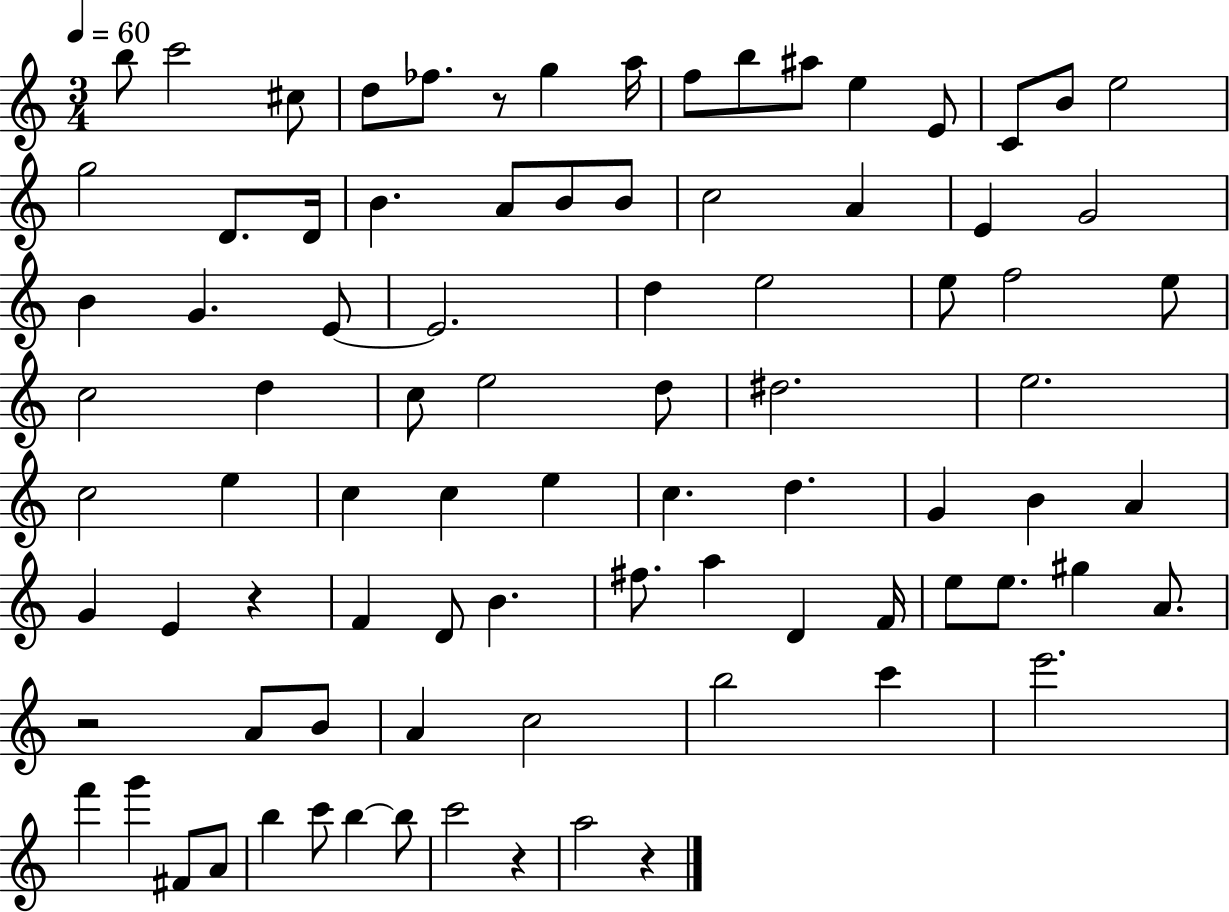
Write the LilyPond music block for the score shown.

{
  \clef treble
  \numericTimeSignature
  \time 3/4
  \key c \major
  \tempo 4 = 60
  b''8 c'''2 cis''8 | d''8 fes''8. r8 g''4 a''16 | f''8 b''8 ais''8 e''4 e'8 | c'8 b'8 e''2 | \break g''2 d'8. d'16 | b'4. a'8 b'8 b'8 | c''2 a'4 | e'4 g'2 | \break b'4 g'4. e'8~ | e'2. | d''4 e''2 | e''8 f''2 e''8 | \break c''2 d''4 | c''8 e''2 d''8 | dis''2. | e''2. | \break c''2 e''4 | c''4 c''4 e''4 | c''4. d''4. | g'4 b'4 a'4 | \break g'4 e'4 r4 | f'4 d'8 b'4. | fis''8. a''4 d'4 f'16 | e''8 e''8. gis''4 a'8. | \break r2 a'8 b'8 | a'4 c''2 | b''2 c'''4 | e'''2. | \break f'''4 g'''4 fis'8 a'8 | b''4 c'''8 b''4~ b''8 | c'''2 r4 | a''2 r4 | \break \bar "|."
}